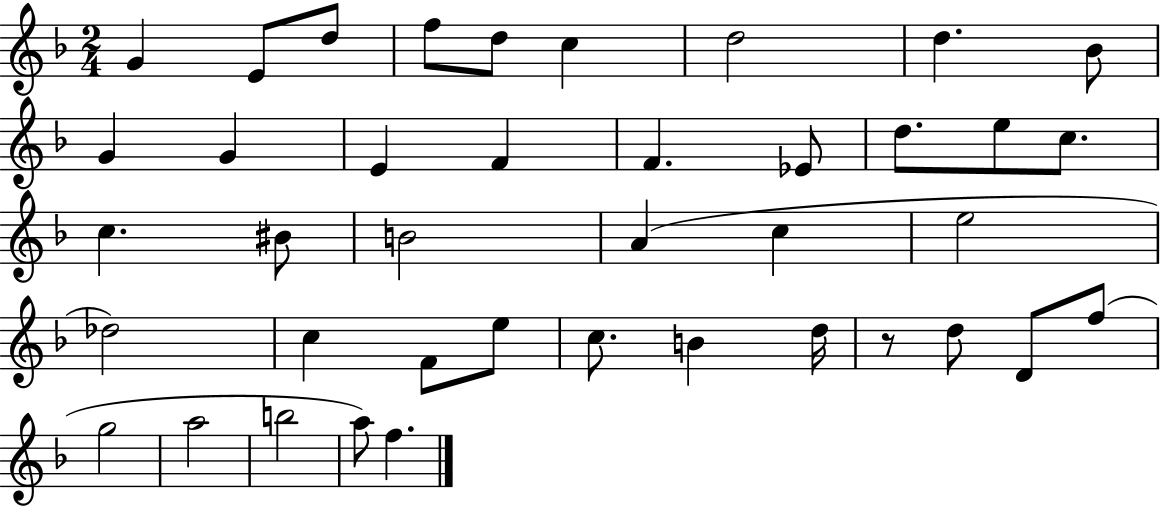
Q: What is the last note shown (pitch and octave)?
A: F5